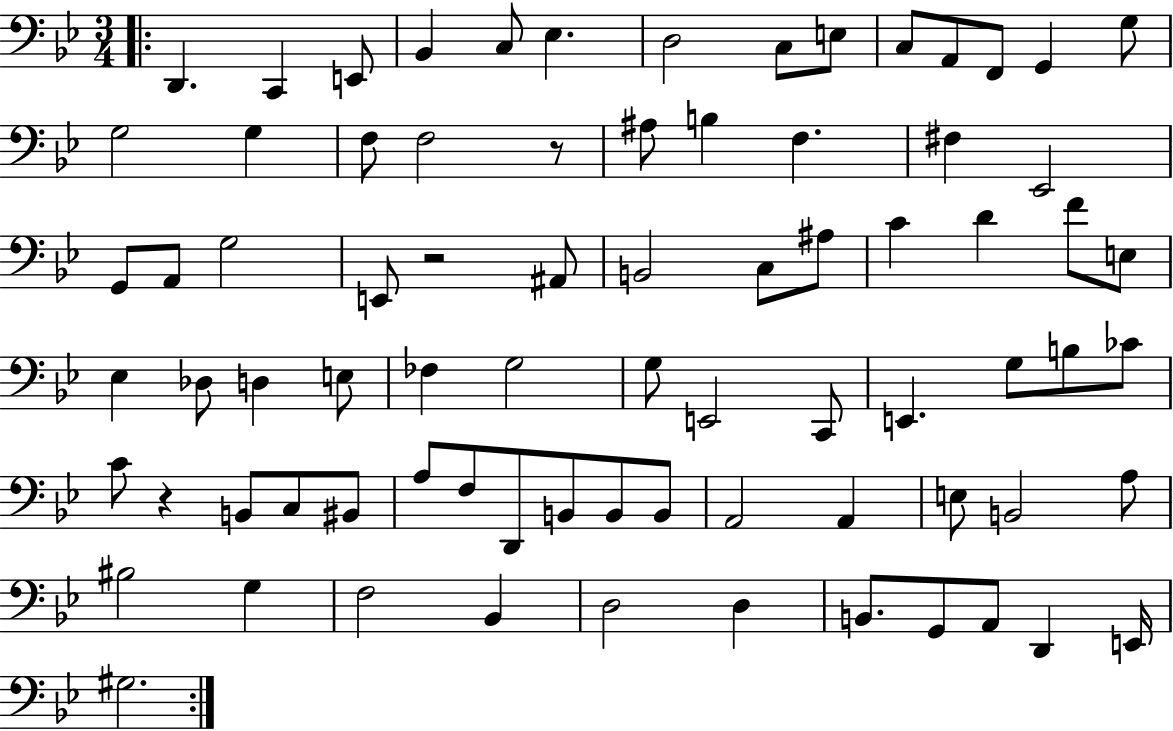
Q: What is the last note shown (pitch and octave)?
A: G#3